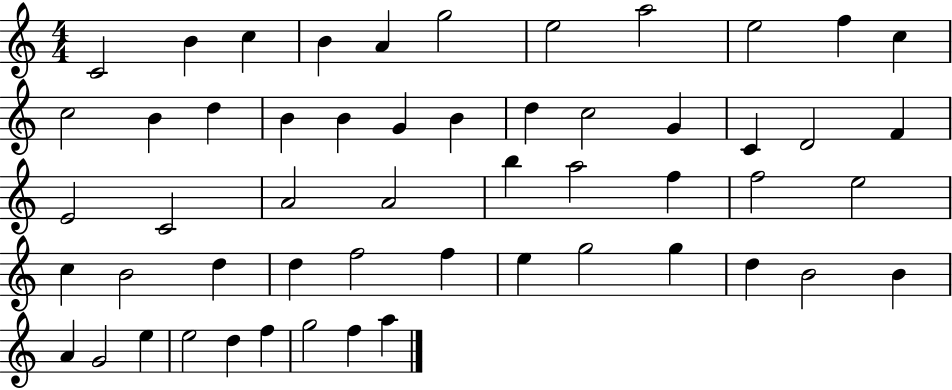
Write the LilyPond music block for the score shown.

{
  \clef treble
  \numericTimeSignature
  \time 4/4
  \key c \major
  c'2 b'4 c''4 | b'4 a'4 g''2 | e''2 a''2 | e''2 f''4 c''4 | \break c''2 b'4 d''4 | b'4 b'4 g'4 b'4 | d''4 c''2 g'4 | c'4 d'2 f'4 | \break e'2 c'2 | a'2 a'2 | b''4 a''2 f''4 | f''2 e''2 | \break c''4 b'2 d''4 | d''4 f''2 f''4 | e''4 g''2 g''4 | d''4 b'2 b'4 | \break a'4 g'2 e''4 | e''2 d''4 f''4 | g''2 f''4 a''4 | \bar "|."
}